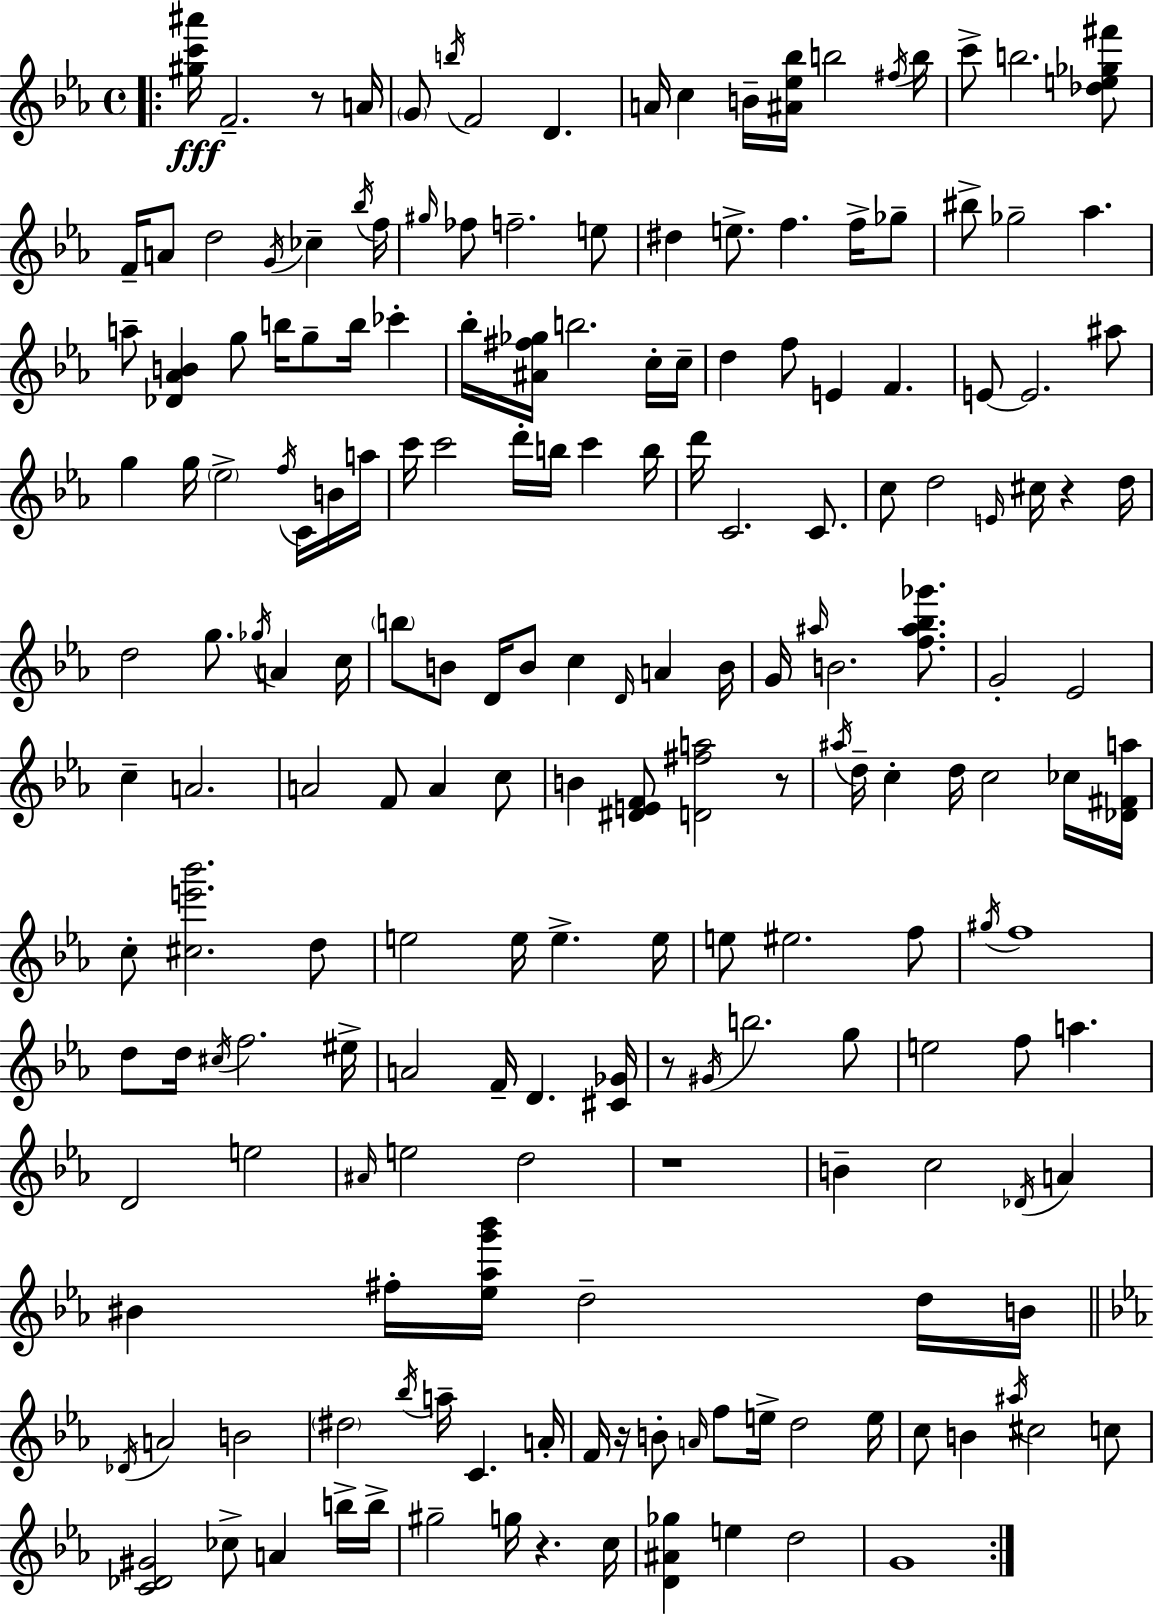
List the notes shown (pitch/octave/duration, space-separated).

[G#5,C6,A#6]/s F4/h. R/e A4/s G4/e {B5/s} F4/h D4/q. A4/s C5/q B4/s [A#4,Eb5,Bb5]/s B5/h {F#5/s} B5/s C6/e B5/h. [Db5,E5,Gb5,F#6]/e F4/s A4/e D5/h {G4/s} Cb5/q {Bb5/s} F5/s {G#5/s} Fb5/e F5/h. E5/e D#5/q E5/e. F5/q. F5/s Gb5/e B#5/e Gb5/h Ab5/q. A5/e [Db4,Ab4,B4]/q G5/e B5/s G5/e B5/s Cb6/q Bb5/s [A#4,F#5,Gb5]/s B5/h. C5/s C5/s D5/q F5/e E4/q F4/q. E4/e E4/h. A#5/e G5/q G5/s Eb5/h {F5/s} C4/s B4/s A5/s C6/s C6/h D6/s B5/s C6/q B5/s D6/s C4/h. C4/e. C5/e D5/h {E4/s} C#5/s R/q D5/s D5/h G5/e. {Gb5/s} A4/q C5/s B5/e B4/e D4/s B4/e C5/q {D4/s} A4/q B4/s G4/s {A#5/s} B4/h. [F5,A#5,Bb5,Gb6]/e. G4/h Eb4/h C5/q A4/h. A4/h F4/e A4/q C5/e B4/q [D#4,E4,F4]/e [D4,F#5,A5]/h R/e {A#5/s} D5/s C5/q D5/s C5/h Cb5/s [Db4,F#4,A5]/s C5/e [C#5,E6,Bb6]/h. D5/e E5/h E5/s E5/q. E5/s E5/e E#5/h. F5/e {G#5/s} F5/w D5/e D5/s {C#5/s} F5/h. E#5/s A4/h F4/s D4/q. [C#4,Gb4]/s R/e {G#4/s} B5/h. G5/e E5/h F5/e A5/q. D4/h E5/h {A#4/s} E5/h D5/h R/w B4/q C5/h {Db4/s} A4/q B#4/q F#5/s [Eb5,Ab5,G6,Bb6]/s D5/h D5/s B4/s {Db4/s} A4/h B4/h D#5/h {Bb5/s} A5/s C4/q. A4/s F4/s R/s B4/e {A4/s} F5/e E5/s D5/h E5/s C5/e B4/q {A#5/s} C#5/h C5/e [C4,Db4,G#4]/h Cb5/e A4/q B5/s B5/s G#5/h G5/s R/q. C5/s [D4,A#4,Gb5]/q E5/q D5/h G4/w